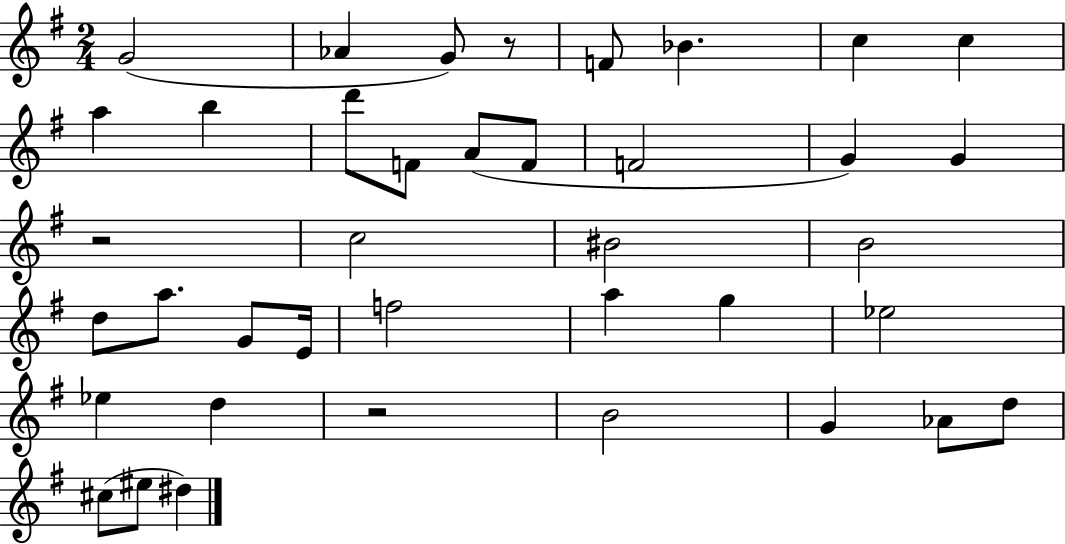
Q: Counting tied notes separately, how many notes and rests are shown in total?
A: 39